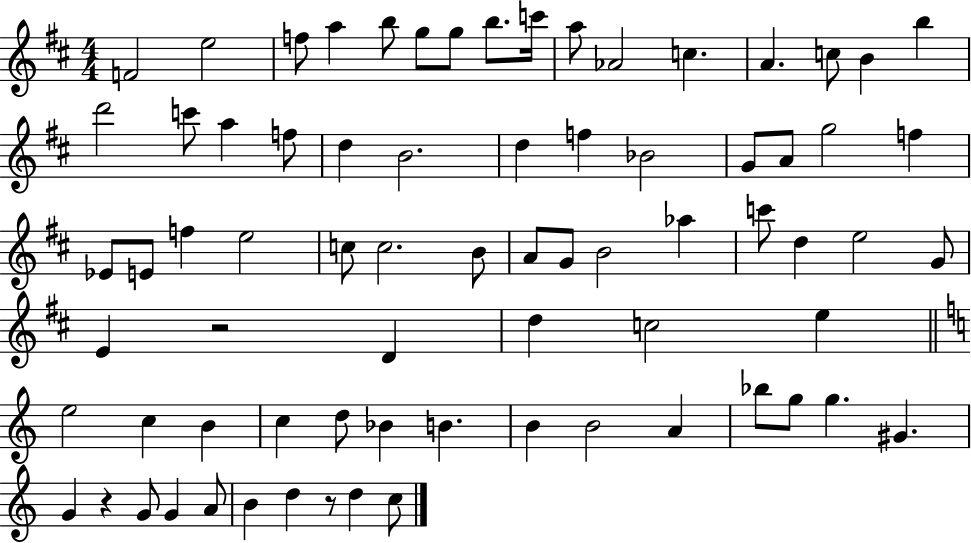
{
  \clef treble
  \numericTimeSignature
  \time 4/4
  \key d \major
  f'2 e''2 | f''8 a''4 b''8 g''8 g''8 b''8. c'''16 | a''8 aes'2 c''4. | a'4. c''8 b'4 b''4 | \break d'''2 c'''8 a''4 f''8 | d''4 b'2. | d''4 f''4 bes'2 | g'8 a'8 g''2 f''4 | \break ees'8 e'8 f''4 e''2 | c''8 c''2. b'8 | a'8 g'8 b'2 aes''4 | c'''8 d''4 e''2 g'8 | \break e'4 r2 d'4 | d''4 c''2 e''4 | \bar "||" \break \key c \major e''2 c''4 b'4 | c''4 d''8 bes'4 b'4. | b'4 b'2 a'4 | bes''8 g''8 g''4. gis'4. | \break g'4 r4 g'8 g'4 a'8 | b'4 d''4 r8 d''4 c''8 | \bar "|."
}